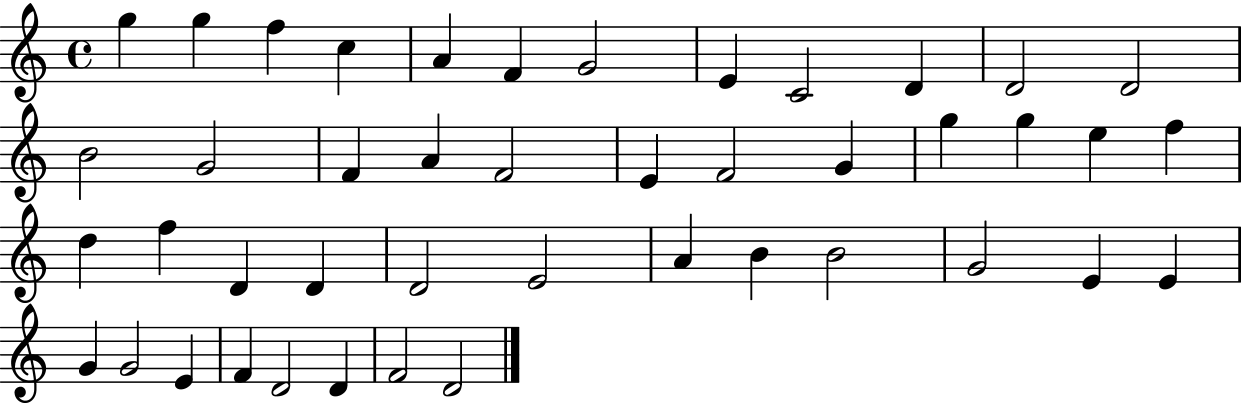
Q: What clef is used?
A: treble